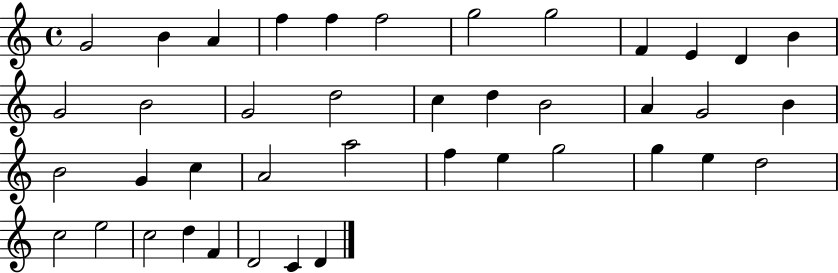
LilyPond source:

{
  \clef treble
  \time 4/4
  \defaultTimeSignature
  \key c \major
  g'2 b'4 a'4 | f''4 f''4 f''2 | g''2 g''2 | f'4 e'4 d'4 b'4 | \break g'2 b'2 | g'2 d''2 | c''4 d''4 b'2 | a'4 g'2 b'4 | \break b'2 g'4 c''4 | a'2 a''2 | f''4 e''4 g''2 | g''4 e''4 d''2 | \break c''2 e''2 | c''2 d''4 f'4 | d'2 c'4 d'4 | \bar "|."
}